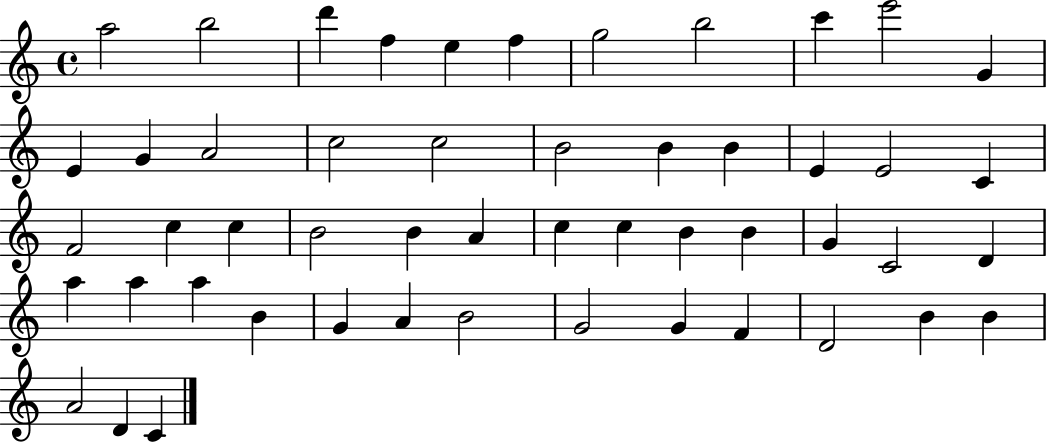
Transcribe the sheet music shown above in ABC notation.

X:1
T:
M:C
L:1/8
K:C
a4 b4 | d'2 f2 e2 f2 | g4 b4 | c'2 e'4 G2 |
E2 G2 A4 | c4 c4 | B4 B2 B2 | E2 E4 C2 |
F4 c2 c2 | B4 B2 A2 | c2 c2 B2 B2 | G2 C4 D2 |
a2 a2 a2 B2 | G2 A2 B4 | G4 G2 F2 | D4 B2 B2 |
A4 D2 C2 |]